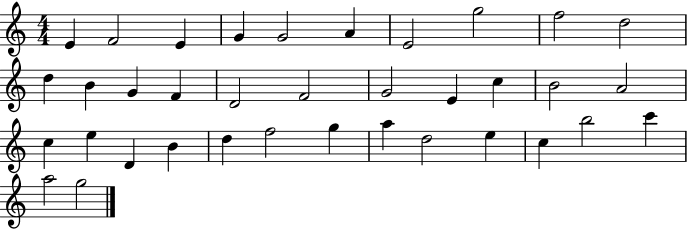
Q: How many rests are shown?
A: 0